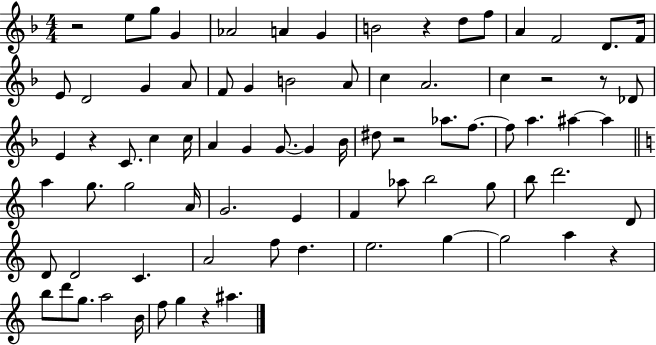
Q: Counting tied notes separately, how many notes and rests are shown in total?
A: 80